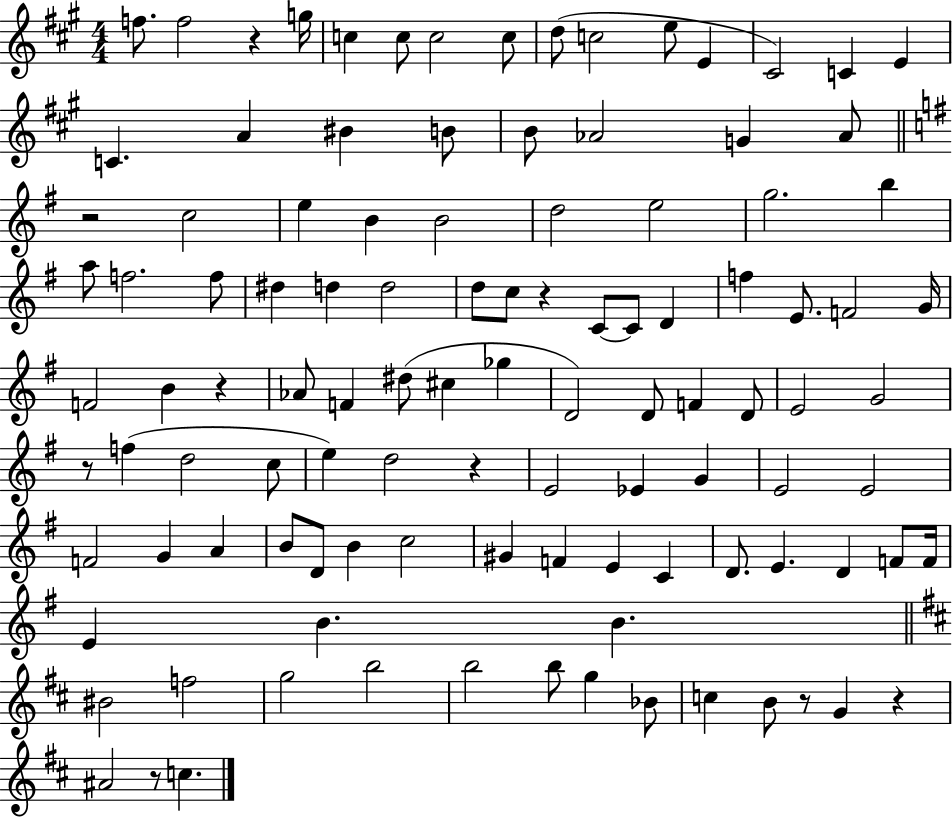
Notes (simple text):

F5/e. F5/h R/q G5/s C5/q C5/e C5/h C5/e D5/e C5/h E5/e E4/q C#4/h C4/q E4/q C4/q. A4/q B#4/q B4/e B4/e Ab4/h G4/q Ab4/e R/h C5/h E5/q B4/q B4/h D5/h E5/h G5/h. B5/q A5/e F5/h. F5/e D#5/q D5/q D5/h D5/e C5/e R/q C4/e C4/e D4/q F5/q E4/e. F4/h G4/s F4/h B4/q R/q Ab4/e F4/q D#5/e C#5/q Gb5/q D4/h D4/e F4/q D4/e E4/h G4/h R/e F5/q D5/h C5/e E5/q D5/h R/q E4/h Eb4/q G4/q E4/h E4/h F4/h G4/q A4/q B4/e D4/e B4/q C5/h G#4/q F4/q E4/q C4/q D4/e. E4/q. D4/q F4/e F4/s E4/q B4/q. B4/q. B#4/h F5/h G5/h B5/h B5/h B5/e G5/q Bb4/e C5/q B4/e R/e G4/q R/q A#4/h R/e C5/q.